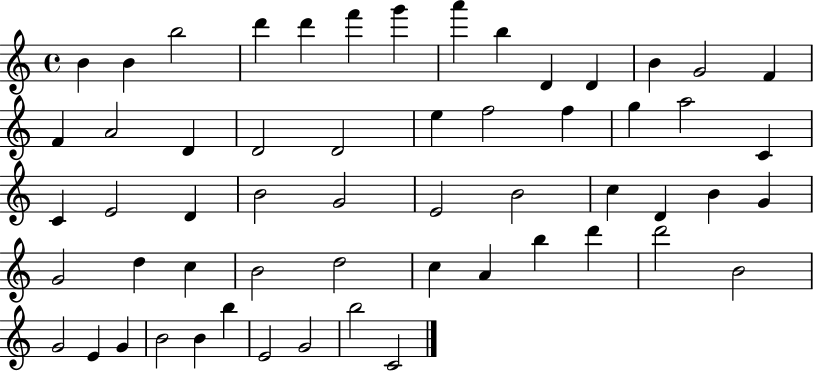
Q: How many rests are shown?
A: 0